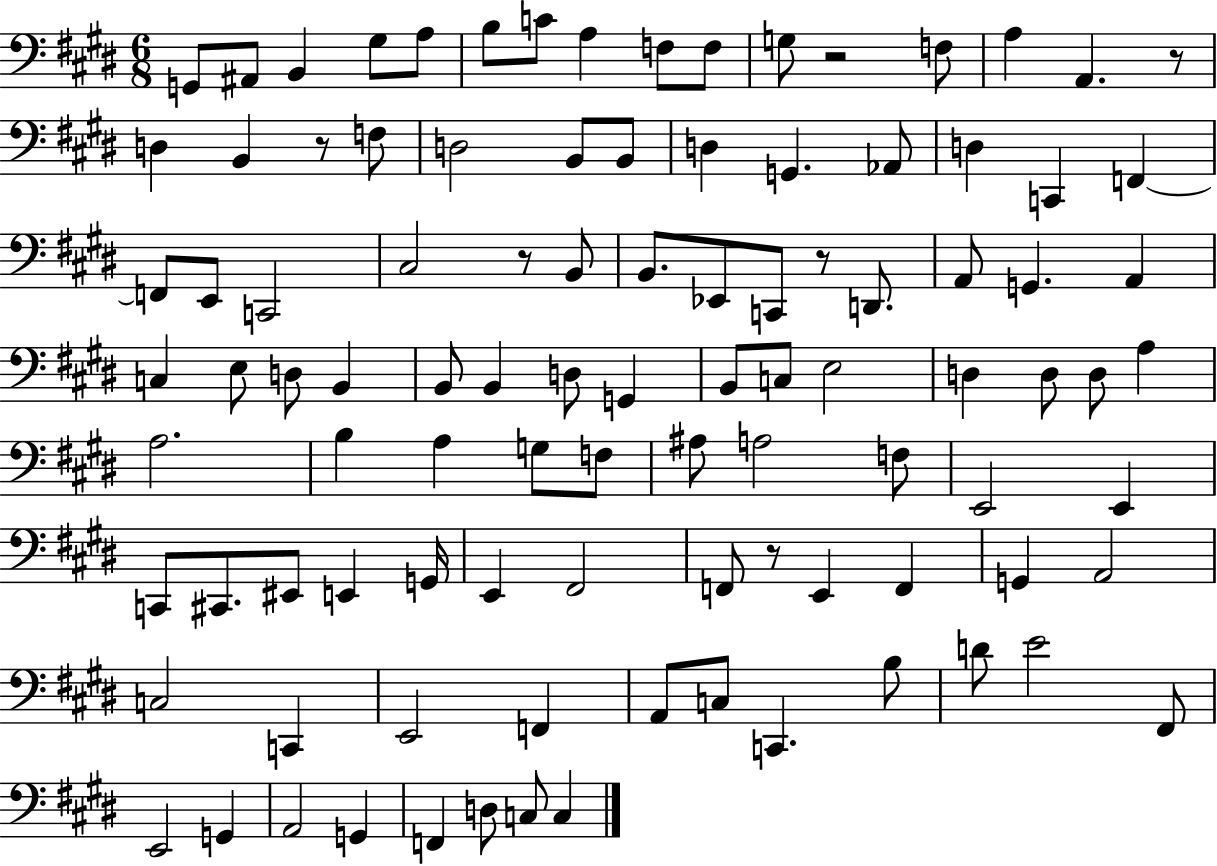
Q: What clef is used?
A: bass